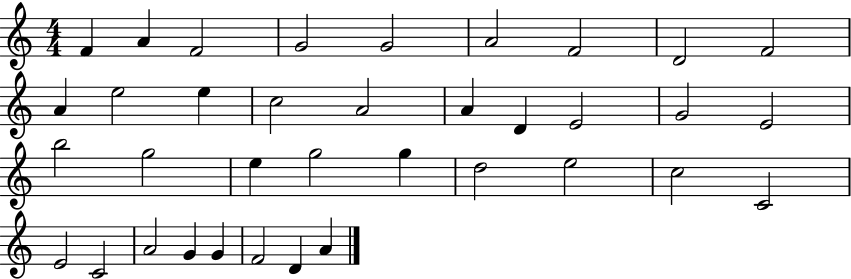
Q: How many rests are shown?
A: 0